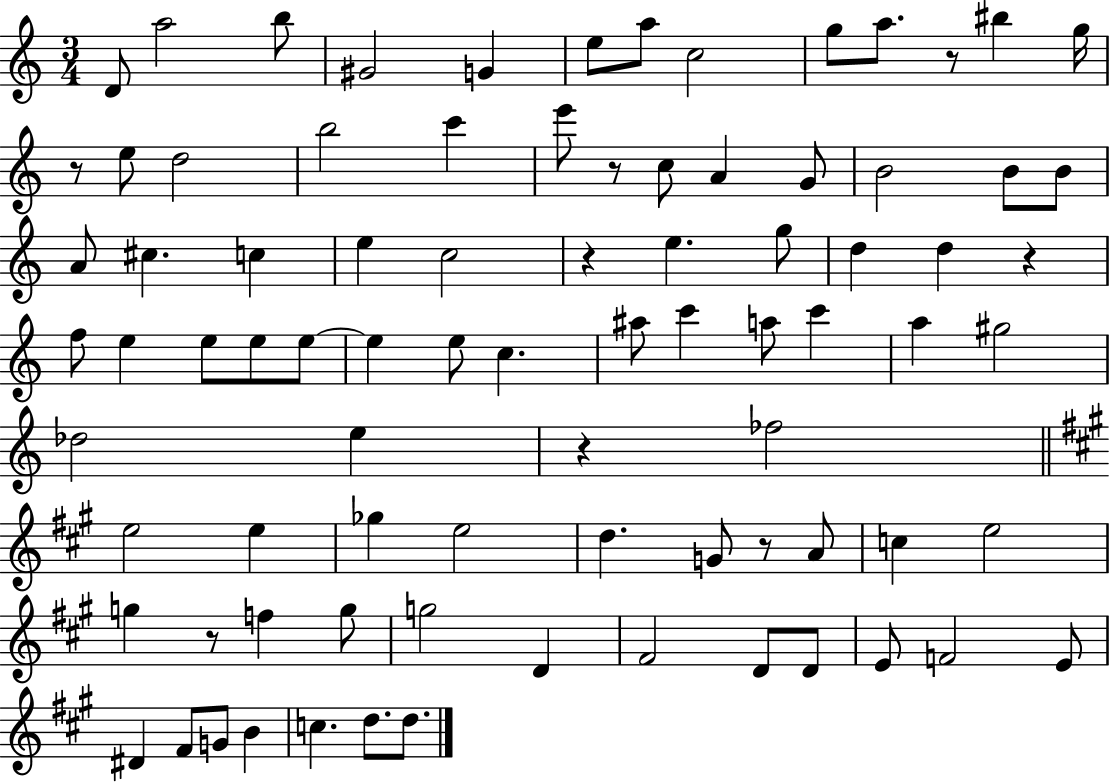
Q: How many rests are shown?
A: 8